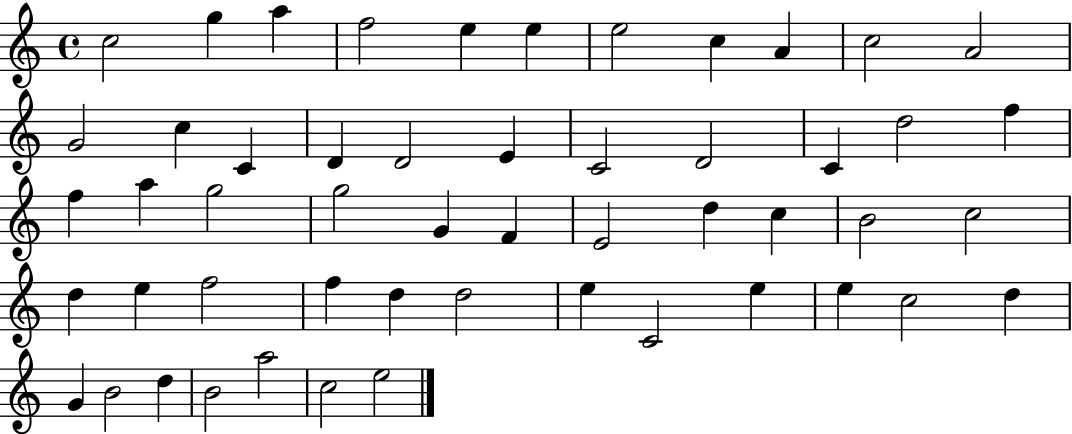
C5/h G5/q A5/q F5/h E5/q E5/q E5/h C5/q A4/q C5/h A4/h G4/h C5/q C4/q D4/q D4/h E4/q C4/h D4/h C4/q D5/h F5/q F5/q A5/q G5/h G5/h G4/q F4/q E4/h D5/q C5/q B4/h C5/h D5/q E5/q F5/h F5/q D5/q D5/h E5/q C4/h E5/q E5/q C5/h D5/q G4/q B4/h D5/q B4/h A5/h C5/h E5/h